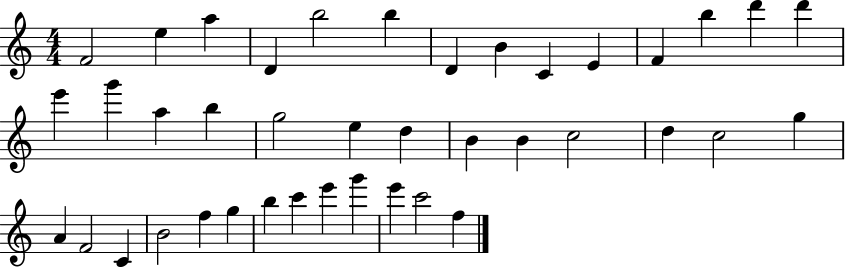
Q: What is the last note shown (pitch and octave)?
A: F5